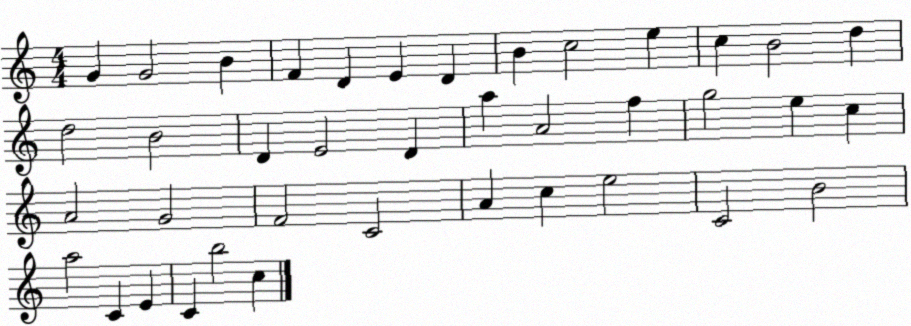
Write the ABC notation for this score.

X:1
T:
M:4/4
L:1/8
K:C
G2 G4 B2 | F2 D2 E2 D2 | B2 c4 e2 | c2 B4 d2 |
d4 B4 | D2 E4 D2 | a2 A4 f2 | g4 e2 c2 |
A4 G4 | F4 C4 | A2 c2 e4 | C4 B4 |
a4 C2 E2 | C2 b4 c2 |]